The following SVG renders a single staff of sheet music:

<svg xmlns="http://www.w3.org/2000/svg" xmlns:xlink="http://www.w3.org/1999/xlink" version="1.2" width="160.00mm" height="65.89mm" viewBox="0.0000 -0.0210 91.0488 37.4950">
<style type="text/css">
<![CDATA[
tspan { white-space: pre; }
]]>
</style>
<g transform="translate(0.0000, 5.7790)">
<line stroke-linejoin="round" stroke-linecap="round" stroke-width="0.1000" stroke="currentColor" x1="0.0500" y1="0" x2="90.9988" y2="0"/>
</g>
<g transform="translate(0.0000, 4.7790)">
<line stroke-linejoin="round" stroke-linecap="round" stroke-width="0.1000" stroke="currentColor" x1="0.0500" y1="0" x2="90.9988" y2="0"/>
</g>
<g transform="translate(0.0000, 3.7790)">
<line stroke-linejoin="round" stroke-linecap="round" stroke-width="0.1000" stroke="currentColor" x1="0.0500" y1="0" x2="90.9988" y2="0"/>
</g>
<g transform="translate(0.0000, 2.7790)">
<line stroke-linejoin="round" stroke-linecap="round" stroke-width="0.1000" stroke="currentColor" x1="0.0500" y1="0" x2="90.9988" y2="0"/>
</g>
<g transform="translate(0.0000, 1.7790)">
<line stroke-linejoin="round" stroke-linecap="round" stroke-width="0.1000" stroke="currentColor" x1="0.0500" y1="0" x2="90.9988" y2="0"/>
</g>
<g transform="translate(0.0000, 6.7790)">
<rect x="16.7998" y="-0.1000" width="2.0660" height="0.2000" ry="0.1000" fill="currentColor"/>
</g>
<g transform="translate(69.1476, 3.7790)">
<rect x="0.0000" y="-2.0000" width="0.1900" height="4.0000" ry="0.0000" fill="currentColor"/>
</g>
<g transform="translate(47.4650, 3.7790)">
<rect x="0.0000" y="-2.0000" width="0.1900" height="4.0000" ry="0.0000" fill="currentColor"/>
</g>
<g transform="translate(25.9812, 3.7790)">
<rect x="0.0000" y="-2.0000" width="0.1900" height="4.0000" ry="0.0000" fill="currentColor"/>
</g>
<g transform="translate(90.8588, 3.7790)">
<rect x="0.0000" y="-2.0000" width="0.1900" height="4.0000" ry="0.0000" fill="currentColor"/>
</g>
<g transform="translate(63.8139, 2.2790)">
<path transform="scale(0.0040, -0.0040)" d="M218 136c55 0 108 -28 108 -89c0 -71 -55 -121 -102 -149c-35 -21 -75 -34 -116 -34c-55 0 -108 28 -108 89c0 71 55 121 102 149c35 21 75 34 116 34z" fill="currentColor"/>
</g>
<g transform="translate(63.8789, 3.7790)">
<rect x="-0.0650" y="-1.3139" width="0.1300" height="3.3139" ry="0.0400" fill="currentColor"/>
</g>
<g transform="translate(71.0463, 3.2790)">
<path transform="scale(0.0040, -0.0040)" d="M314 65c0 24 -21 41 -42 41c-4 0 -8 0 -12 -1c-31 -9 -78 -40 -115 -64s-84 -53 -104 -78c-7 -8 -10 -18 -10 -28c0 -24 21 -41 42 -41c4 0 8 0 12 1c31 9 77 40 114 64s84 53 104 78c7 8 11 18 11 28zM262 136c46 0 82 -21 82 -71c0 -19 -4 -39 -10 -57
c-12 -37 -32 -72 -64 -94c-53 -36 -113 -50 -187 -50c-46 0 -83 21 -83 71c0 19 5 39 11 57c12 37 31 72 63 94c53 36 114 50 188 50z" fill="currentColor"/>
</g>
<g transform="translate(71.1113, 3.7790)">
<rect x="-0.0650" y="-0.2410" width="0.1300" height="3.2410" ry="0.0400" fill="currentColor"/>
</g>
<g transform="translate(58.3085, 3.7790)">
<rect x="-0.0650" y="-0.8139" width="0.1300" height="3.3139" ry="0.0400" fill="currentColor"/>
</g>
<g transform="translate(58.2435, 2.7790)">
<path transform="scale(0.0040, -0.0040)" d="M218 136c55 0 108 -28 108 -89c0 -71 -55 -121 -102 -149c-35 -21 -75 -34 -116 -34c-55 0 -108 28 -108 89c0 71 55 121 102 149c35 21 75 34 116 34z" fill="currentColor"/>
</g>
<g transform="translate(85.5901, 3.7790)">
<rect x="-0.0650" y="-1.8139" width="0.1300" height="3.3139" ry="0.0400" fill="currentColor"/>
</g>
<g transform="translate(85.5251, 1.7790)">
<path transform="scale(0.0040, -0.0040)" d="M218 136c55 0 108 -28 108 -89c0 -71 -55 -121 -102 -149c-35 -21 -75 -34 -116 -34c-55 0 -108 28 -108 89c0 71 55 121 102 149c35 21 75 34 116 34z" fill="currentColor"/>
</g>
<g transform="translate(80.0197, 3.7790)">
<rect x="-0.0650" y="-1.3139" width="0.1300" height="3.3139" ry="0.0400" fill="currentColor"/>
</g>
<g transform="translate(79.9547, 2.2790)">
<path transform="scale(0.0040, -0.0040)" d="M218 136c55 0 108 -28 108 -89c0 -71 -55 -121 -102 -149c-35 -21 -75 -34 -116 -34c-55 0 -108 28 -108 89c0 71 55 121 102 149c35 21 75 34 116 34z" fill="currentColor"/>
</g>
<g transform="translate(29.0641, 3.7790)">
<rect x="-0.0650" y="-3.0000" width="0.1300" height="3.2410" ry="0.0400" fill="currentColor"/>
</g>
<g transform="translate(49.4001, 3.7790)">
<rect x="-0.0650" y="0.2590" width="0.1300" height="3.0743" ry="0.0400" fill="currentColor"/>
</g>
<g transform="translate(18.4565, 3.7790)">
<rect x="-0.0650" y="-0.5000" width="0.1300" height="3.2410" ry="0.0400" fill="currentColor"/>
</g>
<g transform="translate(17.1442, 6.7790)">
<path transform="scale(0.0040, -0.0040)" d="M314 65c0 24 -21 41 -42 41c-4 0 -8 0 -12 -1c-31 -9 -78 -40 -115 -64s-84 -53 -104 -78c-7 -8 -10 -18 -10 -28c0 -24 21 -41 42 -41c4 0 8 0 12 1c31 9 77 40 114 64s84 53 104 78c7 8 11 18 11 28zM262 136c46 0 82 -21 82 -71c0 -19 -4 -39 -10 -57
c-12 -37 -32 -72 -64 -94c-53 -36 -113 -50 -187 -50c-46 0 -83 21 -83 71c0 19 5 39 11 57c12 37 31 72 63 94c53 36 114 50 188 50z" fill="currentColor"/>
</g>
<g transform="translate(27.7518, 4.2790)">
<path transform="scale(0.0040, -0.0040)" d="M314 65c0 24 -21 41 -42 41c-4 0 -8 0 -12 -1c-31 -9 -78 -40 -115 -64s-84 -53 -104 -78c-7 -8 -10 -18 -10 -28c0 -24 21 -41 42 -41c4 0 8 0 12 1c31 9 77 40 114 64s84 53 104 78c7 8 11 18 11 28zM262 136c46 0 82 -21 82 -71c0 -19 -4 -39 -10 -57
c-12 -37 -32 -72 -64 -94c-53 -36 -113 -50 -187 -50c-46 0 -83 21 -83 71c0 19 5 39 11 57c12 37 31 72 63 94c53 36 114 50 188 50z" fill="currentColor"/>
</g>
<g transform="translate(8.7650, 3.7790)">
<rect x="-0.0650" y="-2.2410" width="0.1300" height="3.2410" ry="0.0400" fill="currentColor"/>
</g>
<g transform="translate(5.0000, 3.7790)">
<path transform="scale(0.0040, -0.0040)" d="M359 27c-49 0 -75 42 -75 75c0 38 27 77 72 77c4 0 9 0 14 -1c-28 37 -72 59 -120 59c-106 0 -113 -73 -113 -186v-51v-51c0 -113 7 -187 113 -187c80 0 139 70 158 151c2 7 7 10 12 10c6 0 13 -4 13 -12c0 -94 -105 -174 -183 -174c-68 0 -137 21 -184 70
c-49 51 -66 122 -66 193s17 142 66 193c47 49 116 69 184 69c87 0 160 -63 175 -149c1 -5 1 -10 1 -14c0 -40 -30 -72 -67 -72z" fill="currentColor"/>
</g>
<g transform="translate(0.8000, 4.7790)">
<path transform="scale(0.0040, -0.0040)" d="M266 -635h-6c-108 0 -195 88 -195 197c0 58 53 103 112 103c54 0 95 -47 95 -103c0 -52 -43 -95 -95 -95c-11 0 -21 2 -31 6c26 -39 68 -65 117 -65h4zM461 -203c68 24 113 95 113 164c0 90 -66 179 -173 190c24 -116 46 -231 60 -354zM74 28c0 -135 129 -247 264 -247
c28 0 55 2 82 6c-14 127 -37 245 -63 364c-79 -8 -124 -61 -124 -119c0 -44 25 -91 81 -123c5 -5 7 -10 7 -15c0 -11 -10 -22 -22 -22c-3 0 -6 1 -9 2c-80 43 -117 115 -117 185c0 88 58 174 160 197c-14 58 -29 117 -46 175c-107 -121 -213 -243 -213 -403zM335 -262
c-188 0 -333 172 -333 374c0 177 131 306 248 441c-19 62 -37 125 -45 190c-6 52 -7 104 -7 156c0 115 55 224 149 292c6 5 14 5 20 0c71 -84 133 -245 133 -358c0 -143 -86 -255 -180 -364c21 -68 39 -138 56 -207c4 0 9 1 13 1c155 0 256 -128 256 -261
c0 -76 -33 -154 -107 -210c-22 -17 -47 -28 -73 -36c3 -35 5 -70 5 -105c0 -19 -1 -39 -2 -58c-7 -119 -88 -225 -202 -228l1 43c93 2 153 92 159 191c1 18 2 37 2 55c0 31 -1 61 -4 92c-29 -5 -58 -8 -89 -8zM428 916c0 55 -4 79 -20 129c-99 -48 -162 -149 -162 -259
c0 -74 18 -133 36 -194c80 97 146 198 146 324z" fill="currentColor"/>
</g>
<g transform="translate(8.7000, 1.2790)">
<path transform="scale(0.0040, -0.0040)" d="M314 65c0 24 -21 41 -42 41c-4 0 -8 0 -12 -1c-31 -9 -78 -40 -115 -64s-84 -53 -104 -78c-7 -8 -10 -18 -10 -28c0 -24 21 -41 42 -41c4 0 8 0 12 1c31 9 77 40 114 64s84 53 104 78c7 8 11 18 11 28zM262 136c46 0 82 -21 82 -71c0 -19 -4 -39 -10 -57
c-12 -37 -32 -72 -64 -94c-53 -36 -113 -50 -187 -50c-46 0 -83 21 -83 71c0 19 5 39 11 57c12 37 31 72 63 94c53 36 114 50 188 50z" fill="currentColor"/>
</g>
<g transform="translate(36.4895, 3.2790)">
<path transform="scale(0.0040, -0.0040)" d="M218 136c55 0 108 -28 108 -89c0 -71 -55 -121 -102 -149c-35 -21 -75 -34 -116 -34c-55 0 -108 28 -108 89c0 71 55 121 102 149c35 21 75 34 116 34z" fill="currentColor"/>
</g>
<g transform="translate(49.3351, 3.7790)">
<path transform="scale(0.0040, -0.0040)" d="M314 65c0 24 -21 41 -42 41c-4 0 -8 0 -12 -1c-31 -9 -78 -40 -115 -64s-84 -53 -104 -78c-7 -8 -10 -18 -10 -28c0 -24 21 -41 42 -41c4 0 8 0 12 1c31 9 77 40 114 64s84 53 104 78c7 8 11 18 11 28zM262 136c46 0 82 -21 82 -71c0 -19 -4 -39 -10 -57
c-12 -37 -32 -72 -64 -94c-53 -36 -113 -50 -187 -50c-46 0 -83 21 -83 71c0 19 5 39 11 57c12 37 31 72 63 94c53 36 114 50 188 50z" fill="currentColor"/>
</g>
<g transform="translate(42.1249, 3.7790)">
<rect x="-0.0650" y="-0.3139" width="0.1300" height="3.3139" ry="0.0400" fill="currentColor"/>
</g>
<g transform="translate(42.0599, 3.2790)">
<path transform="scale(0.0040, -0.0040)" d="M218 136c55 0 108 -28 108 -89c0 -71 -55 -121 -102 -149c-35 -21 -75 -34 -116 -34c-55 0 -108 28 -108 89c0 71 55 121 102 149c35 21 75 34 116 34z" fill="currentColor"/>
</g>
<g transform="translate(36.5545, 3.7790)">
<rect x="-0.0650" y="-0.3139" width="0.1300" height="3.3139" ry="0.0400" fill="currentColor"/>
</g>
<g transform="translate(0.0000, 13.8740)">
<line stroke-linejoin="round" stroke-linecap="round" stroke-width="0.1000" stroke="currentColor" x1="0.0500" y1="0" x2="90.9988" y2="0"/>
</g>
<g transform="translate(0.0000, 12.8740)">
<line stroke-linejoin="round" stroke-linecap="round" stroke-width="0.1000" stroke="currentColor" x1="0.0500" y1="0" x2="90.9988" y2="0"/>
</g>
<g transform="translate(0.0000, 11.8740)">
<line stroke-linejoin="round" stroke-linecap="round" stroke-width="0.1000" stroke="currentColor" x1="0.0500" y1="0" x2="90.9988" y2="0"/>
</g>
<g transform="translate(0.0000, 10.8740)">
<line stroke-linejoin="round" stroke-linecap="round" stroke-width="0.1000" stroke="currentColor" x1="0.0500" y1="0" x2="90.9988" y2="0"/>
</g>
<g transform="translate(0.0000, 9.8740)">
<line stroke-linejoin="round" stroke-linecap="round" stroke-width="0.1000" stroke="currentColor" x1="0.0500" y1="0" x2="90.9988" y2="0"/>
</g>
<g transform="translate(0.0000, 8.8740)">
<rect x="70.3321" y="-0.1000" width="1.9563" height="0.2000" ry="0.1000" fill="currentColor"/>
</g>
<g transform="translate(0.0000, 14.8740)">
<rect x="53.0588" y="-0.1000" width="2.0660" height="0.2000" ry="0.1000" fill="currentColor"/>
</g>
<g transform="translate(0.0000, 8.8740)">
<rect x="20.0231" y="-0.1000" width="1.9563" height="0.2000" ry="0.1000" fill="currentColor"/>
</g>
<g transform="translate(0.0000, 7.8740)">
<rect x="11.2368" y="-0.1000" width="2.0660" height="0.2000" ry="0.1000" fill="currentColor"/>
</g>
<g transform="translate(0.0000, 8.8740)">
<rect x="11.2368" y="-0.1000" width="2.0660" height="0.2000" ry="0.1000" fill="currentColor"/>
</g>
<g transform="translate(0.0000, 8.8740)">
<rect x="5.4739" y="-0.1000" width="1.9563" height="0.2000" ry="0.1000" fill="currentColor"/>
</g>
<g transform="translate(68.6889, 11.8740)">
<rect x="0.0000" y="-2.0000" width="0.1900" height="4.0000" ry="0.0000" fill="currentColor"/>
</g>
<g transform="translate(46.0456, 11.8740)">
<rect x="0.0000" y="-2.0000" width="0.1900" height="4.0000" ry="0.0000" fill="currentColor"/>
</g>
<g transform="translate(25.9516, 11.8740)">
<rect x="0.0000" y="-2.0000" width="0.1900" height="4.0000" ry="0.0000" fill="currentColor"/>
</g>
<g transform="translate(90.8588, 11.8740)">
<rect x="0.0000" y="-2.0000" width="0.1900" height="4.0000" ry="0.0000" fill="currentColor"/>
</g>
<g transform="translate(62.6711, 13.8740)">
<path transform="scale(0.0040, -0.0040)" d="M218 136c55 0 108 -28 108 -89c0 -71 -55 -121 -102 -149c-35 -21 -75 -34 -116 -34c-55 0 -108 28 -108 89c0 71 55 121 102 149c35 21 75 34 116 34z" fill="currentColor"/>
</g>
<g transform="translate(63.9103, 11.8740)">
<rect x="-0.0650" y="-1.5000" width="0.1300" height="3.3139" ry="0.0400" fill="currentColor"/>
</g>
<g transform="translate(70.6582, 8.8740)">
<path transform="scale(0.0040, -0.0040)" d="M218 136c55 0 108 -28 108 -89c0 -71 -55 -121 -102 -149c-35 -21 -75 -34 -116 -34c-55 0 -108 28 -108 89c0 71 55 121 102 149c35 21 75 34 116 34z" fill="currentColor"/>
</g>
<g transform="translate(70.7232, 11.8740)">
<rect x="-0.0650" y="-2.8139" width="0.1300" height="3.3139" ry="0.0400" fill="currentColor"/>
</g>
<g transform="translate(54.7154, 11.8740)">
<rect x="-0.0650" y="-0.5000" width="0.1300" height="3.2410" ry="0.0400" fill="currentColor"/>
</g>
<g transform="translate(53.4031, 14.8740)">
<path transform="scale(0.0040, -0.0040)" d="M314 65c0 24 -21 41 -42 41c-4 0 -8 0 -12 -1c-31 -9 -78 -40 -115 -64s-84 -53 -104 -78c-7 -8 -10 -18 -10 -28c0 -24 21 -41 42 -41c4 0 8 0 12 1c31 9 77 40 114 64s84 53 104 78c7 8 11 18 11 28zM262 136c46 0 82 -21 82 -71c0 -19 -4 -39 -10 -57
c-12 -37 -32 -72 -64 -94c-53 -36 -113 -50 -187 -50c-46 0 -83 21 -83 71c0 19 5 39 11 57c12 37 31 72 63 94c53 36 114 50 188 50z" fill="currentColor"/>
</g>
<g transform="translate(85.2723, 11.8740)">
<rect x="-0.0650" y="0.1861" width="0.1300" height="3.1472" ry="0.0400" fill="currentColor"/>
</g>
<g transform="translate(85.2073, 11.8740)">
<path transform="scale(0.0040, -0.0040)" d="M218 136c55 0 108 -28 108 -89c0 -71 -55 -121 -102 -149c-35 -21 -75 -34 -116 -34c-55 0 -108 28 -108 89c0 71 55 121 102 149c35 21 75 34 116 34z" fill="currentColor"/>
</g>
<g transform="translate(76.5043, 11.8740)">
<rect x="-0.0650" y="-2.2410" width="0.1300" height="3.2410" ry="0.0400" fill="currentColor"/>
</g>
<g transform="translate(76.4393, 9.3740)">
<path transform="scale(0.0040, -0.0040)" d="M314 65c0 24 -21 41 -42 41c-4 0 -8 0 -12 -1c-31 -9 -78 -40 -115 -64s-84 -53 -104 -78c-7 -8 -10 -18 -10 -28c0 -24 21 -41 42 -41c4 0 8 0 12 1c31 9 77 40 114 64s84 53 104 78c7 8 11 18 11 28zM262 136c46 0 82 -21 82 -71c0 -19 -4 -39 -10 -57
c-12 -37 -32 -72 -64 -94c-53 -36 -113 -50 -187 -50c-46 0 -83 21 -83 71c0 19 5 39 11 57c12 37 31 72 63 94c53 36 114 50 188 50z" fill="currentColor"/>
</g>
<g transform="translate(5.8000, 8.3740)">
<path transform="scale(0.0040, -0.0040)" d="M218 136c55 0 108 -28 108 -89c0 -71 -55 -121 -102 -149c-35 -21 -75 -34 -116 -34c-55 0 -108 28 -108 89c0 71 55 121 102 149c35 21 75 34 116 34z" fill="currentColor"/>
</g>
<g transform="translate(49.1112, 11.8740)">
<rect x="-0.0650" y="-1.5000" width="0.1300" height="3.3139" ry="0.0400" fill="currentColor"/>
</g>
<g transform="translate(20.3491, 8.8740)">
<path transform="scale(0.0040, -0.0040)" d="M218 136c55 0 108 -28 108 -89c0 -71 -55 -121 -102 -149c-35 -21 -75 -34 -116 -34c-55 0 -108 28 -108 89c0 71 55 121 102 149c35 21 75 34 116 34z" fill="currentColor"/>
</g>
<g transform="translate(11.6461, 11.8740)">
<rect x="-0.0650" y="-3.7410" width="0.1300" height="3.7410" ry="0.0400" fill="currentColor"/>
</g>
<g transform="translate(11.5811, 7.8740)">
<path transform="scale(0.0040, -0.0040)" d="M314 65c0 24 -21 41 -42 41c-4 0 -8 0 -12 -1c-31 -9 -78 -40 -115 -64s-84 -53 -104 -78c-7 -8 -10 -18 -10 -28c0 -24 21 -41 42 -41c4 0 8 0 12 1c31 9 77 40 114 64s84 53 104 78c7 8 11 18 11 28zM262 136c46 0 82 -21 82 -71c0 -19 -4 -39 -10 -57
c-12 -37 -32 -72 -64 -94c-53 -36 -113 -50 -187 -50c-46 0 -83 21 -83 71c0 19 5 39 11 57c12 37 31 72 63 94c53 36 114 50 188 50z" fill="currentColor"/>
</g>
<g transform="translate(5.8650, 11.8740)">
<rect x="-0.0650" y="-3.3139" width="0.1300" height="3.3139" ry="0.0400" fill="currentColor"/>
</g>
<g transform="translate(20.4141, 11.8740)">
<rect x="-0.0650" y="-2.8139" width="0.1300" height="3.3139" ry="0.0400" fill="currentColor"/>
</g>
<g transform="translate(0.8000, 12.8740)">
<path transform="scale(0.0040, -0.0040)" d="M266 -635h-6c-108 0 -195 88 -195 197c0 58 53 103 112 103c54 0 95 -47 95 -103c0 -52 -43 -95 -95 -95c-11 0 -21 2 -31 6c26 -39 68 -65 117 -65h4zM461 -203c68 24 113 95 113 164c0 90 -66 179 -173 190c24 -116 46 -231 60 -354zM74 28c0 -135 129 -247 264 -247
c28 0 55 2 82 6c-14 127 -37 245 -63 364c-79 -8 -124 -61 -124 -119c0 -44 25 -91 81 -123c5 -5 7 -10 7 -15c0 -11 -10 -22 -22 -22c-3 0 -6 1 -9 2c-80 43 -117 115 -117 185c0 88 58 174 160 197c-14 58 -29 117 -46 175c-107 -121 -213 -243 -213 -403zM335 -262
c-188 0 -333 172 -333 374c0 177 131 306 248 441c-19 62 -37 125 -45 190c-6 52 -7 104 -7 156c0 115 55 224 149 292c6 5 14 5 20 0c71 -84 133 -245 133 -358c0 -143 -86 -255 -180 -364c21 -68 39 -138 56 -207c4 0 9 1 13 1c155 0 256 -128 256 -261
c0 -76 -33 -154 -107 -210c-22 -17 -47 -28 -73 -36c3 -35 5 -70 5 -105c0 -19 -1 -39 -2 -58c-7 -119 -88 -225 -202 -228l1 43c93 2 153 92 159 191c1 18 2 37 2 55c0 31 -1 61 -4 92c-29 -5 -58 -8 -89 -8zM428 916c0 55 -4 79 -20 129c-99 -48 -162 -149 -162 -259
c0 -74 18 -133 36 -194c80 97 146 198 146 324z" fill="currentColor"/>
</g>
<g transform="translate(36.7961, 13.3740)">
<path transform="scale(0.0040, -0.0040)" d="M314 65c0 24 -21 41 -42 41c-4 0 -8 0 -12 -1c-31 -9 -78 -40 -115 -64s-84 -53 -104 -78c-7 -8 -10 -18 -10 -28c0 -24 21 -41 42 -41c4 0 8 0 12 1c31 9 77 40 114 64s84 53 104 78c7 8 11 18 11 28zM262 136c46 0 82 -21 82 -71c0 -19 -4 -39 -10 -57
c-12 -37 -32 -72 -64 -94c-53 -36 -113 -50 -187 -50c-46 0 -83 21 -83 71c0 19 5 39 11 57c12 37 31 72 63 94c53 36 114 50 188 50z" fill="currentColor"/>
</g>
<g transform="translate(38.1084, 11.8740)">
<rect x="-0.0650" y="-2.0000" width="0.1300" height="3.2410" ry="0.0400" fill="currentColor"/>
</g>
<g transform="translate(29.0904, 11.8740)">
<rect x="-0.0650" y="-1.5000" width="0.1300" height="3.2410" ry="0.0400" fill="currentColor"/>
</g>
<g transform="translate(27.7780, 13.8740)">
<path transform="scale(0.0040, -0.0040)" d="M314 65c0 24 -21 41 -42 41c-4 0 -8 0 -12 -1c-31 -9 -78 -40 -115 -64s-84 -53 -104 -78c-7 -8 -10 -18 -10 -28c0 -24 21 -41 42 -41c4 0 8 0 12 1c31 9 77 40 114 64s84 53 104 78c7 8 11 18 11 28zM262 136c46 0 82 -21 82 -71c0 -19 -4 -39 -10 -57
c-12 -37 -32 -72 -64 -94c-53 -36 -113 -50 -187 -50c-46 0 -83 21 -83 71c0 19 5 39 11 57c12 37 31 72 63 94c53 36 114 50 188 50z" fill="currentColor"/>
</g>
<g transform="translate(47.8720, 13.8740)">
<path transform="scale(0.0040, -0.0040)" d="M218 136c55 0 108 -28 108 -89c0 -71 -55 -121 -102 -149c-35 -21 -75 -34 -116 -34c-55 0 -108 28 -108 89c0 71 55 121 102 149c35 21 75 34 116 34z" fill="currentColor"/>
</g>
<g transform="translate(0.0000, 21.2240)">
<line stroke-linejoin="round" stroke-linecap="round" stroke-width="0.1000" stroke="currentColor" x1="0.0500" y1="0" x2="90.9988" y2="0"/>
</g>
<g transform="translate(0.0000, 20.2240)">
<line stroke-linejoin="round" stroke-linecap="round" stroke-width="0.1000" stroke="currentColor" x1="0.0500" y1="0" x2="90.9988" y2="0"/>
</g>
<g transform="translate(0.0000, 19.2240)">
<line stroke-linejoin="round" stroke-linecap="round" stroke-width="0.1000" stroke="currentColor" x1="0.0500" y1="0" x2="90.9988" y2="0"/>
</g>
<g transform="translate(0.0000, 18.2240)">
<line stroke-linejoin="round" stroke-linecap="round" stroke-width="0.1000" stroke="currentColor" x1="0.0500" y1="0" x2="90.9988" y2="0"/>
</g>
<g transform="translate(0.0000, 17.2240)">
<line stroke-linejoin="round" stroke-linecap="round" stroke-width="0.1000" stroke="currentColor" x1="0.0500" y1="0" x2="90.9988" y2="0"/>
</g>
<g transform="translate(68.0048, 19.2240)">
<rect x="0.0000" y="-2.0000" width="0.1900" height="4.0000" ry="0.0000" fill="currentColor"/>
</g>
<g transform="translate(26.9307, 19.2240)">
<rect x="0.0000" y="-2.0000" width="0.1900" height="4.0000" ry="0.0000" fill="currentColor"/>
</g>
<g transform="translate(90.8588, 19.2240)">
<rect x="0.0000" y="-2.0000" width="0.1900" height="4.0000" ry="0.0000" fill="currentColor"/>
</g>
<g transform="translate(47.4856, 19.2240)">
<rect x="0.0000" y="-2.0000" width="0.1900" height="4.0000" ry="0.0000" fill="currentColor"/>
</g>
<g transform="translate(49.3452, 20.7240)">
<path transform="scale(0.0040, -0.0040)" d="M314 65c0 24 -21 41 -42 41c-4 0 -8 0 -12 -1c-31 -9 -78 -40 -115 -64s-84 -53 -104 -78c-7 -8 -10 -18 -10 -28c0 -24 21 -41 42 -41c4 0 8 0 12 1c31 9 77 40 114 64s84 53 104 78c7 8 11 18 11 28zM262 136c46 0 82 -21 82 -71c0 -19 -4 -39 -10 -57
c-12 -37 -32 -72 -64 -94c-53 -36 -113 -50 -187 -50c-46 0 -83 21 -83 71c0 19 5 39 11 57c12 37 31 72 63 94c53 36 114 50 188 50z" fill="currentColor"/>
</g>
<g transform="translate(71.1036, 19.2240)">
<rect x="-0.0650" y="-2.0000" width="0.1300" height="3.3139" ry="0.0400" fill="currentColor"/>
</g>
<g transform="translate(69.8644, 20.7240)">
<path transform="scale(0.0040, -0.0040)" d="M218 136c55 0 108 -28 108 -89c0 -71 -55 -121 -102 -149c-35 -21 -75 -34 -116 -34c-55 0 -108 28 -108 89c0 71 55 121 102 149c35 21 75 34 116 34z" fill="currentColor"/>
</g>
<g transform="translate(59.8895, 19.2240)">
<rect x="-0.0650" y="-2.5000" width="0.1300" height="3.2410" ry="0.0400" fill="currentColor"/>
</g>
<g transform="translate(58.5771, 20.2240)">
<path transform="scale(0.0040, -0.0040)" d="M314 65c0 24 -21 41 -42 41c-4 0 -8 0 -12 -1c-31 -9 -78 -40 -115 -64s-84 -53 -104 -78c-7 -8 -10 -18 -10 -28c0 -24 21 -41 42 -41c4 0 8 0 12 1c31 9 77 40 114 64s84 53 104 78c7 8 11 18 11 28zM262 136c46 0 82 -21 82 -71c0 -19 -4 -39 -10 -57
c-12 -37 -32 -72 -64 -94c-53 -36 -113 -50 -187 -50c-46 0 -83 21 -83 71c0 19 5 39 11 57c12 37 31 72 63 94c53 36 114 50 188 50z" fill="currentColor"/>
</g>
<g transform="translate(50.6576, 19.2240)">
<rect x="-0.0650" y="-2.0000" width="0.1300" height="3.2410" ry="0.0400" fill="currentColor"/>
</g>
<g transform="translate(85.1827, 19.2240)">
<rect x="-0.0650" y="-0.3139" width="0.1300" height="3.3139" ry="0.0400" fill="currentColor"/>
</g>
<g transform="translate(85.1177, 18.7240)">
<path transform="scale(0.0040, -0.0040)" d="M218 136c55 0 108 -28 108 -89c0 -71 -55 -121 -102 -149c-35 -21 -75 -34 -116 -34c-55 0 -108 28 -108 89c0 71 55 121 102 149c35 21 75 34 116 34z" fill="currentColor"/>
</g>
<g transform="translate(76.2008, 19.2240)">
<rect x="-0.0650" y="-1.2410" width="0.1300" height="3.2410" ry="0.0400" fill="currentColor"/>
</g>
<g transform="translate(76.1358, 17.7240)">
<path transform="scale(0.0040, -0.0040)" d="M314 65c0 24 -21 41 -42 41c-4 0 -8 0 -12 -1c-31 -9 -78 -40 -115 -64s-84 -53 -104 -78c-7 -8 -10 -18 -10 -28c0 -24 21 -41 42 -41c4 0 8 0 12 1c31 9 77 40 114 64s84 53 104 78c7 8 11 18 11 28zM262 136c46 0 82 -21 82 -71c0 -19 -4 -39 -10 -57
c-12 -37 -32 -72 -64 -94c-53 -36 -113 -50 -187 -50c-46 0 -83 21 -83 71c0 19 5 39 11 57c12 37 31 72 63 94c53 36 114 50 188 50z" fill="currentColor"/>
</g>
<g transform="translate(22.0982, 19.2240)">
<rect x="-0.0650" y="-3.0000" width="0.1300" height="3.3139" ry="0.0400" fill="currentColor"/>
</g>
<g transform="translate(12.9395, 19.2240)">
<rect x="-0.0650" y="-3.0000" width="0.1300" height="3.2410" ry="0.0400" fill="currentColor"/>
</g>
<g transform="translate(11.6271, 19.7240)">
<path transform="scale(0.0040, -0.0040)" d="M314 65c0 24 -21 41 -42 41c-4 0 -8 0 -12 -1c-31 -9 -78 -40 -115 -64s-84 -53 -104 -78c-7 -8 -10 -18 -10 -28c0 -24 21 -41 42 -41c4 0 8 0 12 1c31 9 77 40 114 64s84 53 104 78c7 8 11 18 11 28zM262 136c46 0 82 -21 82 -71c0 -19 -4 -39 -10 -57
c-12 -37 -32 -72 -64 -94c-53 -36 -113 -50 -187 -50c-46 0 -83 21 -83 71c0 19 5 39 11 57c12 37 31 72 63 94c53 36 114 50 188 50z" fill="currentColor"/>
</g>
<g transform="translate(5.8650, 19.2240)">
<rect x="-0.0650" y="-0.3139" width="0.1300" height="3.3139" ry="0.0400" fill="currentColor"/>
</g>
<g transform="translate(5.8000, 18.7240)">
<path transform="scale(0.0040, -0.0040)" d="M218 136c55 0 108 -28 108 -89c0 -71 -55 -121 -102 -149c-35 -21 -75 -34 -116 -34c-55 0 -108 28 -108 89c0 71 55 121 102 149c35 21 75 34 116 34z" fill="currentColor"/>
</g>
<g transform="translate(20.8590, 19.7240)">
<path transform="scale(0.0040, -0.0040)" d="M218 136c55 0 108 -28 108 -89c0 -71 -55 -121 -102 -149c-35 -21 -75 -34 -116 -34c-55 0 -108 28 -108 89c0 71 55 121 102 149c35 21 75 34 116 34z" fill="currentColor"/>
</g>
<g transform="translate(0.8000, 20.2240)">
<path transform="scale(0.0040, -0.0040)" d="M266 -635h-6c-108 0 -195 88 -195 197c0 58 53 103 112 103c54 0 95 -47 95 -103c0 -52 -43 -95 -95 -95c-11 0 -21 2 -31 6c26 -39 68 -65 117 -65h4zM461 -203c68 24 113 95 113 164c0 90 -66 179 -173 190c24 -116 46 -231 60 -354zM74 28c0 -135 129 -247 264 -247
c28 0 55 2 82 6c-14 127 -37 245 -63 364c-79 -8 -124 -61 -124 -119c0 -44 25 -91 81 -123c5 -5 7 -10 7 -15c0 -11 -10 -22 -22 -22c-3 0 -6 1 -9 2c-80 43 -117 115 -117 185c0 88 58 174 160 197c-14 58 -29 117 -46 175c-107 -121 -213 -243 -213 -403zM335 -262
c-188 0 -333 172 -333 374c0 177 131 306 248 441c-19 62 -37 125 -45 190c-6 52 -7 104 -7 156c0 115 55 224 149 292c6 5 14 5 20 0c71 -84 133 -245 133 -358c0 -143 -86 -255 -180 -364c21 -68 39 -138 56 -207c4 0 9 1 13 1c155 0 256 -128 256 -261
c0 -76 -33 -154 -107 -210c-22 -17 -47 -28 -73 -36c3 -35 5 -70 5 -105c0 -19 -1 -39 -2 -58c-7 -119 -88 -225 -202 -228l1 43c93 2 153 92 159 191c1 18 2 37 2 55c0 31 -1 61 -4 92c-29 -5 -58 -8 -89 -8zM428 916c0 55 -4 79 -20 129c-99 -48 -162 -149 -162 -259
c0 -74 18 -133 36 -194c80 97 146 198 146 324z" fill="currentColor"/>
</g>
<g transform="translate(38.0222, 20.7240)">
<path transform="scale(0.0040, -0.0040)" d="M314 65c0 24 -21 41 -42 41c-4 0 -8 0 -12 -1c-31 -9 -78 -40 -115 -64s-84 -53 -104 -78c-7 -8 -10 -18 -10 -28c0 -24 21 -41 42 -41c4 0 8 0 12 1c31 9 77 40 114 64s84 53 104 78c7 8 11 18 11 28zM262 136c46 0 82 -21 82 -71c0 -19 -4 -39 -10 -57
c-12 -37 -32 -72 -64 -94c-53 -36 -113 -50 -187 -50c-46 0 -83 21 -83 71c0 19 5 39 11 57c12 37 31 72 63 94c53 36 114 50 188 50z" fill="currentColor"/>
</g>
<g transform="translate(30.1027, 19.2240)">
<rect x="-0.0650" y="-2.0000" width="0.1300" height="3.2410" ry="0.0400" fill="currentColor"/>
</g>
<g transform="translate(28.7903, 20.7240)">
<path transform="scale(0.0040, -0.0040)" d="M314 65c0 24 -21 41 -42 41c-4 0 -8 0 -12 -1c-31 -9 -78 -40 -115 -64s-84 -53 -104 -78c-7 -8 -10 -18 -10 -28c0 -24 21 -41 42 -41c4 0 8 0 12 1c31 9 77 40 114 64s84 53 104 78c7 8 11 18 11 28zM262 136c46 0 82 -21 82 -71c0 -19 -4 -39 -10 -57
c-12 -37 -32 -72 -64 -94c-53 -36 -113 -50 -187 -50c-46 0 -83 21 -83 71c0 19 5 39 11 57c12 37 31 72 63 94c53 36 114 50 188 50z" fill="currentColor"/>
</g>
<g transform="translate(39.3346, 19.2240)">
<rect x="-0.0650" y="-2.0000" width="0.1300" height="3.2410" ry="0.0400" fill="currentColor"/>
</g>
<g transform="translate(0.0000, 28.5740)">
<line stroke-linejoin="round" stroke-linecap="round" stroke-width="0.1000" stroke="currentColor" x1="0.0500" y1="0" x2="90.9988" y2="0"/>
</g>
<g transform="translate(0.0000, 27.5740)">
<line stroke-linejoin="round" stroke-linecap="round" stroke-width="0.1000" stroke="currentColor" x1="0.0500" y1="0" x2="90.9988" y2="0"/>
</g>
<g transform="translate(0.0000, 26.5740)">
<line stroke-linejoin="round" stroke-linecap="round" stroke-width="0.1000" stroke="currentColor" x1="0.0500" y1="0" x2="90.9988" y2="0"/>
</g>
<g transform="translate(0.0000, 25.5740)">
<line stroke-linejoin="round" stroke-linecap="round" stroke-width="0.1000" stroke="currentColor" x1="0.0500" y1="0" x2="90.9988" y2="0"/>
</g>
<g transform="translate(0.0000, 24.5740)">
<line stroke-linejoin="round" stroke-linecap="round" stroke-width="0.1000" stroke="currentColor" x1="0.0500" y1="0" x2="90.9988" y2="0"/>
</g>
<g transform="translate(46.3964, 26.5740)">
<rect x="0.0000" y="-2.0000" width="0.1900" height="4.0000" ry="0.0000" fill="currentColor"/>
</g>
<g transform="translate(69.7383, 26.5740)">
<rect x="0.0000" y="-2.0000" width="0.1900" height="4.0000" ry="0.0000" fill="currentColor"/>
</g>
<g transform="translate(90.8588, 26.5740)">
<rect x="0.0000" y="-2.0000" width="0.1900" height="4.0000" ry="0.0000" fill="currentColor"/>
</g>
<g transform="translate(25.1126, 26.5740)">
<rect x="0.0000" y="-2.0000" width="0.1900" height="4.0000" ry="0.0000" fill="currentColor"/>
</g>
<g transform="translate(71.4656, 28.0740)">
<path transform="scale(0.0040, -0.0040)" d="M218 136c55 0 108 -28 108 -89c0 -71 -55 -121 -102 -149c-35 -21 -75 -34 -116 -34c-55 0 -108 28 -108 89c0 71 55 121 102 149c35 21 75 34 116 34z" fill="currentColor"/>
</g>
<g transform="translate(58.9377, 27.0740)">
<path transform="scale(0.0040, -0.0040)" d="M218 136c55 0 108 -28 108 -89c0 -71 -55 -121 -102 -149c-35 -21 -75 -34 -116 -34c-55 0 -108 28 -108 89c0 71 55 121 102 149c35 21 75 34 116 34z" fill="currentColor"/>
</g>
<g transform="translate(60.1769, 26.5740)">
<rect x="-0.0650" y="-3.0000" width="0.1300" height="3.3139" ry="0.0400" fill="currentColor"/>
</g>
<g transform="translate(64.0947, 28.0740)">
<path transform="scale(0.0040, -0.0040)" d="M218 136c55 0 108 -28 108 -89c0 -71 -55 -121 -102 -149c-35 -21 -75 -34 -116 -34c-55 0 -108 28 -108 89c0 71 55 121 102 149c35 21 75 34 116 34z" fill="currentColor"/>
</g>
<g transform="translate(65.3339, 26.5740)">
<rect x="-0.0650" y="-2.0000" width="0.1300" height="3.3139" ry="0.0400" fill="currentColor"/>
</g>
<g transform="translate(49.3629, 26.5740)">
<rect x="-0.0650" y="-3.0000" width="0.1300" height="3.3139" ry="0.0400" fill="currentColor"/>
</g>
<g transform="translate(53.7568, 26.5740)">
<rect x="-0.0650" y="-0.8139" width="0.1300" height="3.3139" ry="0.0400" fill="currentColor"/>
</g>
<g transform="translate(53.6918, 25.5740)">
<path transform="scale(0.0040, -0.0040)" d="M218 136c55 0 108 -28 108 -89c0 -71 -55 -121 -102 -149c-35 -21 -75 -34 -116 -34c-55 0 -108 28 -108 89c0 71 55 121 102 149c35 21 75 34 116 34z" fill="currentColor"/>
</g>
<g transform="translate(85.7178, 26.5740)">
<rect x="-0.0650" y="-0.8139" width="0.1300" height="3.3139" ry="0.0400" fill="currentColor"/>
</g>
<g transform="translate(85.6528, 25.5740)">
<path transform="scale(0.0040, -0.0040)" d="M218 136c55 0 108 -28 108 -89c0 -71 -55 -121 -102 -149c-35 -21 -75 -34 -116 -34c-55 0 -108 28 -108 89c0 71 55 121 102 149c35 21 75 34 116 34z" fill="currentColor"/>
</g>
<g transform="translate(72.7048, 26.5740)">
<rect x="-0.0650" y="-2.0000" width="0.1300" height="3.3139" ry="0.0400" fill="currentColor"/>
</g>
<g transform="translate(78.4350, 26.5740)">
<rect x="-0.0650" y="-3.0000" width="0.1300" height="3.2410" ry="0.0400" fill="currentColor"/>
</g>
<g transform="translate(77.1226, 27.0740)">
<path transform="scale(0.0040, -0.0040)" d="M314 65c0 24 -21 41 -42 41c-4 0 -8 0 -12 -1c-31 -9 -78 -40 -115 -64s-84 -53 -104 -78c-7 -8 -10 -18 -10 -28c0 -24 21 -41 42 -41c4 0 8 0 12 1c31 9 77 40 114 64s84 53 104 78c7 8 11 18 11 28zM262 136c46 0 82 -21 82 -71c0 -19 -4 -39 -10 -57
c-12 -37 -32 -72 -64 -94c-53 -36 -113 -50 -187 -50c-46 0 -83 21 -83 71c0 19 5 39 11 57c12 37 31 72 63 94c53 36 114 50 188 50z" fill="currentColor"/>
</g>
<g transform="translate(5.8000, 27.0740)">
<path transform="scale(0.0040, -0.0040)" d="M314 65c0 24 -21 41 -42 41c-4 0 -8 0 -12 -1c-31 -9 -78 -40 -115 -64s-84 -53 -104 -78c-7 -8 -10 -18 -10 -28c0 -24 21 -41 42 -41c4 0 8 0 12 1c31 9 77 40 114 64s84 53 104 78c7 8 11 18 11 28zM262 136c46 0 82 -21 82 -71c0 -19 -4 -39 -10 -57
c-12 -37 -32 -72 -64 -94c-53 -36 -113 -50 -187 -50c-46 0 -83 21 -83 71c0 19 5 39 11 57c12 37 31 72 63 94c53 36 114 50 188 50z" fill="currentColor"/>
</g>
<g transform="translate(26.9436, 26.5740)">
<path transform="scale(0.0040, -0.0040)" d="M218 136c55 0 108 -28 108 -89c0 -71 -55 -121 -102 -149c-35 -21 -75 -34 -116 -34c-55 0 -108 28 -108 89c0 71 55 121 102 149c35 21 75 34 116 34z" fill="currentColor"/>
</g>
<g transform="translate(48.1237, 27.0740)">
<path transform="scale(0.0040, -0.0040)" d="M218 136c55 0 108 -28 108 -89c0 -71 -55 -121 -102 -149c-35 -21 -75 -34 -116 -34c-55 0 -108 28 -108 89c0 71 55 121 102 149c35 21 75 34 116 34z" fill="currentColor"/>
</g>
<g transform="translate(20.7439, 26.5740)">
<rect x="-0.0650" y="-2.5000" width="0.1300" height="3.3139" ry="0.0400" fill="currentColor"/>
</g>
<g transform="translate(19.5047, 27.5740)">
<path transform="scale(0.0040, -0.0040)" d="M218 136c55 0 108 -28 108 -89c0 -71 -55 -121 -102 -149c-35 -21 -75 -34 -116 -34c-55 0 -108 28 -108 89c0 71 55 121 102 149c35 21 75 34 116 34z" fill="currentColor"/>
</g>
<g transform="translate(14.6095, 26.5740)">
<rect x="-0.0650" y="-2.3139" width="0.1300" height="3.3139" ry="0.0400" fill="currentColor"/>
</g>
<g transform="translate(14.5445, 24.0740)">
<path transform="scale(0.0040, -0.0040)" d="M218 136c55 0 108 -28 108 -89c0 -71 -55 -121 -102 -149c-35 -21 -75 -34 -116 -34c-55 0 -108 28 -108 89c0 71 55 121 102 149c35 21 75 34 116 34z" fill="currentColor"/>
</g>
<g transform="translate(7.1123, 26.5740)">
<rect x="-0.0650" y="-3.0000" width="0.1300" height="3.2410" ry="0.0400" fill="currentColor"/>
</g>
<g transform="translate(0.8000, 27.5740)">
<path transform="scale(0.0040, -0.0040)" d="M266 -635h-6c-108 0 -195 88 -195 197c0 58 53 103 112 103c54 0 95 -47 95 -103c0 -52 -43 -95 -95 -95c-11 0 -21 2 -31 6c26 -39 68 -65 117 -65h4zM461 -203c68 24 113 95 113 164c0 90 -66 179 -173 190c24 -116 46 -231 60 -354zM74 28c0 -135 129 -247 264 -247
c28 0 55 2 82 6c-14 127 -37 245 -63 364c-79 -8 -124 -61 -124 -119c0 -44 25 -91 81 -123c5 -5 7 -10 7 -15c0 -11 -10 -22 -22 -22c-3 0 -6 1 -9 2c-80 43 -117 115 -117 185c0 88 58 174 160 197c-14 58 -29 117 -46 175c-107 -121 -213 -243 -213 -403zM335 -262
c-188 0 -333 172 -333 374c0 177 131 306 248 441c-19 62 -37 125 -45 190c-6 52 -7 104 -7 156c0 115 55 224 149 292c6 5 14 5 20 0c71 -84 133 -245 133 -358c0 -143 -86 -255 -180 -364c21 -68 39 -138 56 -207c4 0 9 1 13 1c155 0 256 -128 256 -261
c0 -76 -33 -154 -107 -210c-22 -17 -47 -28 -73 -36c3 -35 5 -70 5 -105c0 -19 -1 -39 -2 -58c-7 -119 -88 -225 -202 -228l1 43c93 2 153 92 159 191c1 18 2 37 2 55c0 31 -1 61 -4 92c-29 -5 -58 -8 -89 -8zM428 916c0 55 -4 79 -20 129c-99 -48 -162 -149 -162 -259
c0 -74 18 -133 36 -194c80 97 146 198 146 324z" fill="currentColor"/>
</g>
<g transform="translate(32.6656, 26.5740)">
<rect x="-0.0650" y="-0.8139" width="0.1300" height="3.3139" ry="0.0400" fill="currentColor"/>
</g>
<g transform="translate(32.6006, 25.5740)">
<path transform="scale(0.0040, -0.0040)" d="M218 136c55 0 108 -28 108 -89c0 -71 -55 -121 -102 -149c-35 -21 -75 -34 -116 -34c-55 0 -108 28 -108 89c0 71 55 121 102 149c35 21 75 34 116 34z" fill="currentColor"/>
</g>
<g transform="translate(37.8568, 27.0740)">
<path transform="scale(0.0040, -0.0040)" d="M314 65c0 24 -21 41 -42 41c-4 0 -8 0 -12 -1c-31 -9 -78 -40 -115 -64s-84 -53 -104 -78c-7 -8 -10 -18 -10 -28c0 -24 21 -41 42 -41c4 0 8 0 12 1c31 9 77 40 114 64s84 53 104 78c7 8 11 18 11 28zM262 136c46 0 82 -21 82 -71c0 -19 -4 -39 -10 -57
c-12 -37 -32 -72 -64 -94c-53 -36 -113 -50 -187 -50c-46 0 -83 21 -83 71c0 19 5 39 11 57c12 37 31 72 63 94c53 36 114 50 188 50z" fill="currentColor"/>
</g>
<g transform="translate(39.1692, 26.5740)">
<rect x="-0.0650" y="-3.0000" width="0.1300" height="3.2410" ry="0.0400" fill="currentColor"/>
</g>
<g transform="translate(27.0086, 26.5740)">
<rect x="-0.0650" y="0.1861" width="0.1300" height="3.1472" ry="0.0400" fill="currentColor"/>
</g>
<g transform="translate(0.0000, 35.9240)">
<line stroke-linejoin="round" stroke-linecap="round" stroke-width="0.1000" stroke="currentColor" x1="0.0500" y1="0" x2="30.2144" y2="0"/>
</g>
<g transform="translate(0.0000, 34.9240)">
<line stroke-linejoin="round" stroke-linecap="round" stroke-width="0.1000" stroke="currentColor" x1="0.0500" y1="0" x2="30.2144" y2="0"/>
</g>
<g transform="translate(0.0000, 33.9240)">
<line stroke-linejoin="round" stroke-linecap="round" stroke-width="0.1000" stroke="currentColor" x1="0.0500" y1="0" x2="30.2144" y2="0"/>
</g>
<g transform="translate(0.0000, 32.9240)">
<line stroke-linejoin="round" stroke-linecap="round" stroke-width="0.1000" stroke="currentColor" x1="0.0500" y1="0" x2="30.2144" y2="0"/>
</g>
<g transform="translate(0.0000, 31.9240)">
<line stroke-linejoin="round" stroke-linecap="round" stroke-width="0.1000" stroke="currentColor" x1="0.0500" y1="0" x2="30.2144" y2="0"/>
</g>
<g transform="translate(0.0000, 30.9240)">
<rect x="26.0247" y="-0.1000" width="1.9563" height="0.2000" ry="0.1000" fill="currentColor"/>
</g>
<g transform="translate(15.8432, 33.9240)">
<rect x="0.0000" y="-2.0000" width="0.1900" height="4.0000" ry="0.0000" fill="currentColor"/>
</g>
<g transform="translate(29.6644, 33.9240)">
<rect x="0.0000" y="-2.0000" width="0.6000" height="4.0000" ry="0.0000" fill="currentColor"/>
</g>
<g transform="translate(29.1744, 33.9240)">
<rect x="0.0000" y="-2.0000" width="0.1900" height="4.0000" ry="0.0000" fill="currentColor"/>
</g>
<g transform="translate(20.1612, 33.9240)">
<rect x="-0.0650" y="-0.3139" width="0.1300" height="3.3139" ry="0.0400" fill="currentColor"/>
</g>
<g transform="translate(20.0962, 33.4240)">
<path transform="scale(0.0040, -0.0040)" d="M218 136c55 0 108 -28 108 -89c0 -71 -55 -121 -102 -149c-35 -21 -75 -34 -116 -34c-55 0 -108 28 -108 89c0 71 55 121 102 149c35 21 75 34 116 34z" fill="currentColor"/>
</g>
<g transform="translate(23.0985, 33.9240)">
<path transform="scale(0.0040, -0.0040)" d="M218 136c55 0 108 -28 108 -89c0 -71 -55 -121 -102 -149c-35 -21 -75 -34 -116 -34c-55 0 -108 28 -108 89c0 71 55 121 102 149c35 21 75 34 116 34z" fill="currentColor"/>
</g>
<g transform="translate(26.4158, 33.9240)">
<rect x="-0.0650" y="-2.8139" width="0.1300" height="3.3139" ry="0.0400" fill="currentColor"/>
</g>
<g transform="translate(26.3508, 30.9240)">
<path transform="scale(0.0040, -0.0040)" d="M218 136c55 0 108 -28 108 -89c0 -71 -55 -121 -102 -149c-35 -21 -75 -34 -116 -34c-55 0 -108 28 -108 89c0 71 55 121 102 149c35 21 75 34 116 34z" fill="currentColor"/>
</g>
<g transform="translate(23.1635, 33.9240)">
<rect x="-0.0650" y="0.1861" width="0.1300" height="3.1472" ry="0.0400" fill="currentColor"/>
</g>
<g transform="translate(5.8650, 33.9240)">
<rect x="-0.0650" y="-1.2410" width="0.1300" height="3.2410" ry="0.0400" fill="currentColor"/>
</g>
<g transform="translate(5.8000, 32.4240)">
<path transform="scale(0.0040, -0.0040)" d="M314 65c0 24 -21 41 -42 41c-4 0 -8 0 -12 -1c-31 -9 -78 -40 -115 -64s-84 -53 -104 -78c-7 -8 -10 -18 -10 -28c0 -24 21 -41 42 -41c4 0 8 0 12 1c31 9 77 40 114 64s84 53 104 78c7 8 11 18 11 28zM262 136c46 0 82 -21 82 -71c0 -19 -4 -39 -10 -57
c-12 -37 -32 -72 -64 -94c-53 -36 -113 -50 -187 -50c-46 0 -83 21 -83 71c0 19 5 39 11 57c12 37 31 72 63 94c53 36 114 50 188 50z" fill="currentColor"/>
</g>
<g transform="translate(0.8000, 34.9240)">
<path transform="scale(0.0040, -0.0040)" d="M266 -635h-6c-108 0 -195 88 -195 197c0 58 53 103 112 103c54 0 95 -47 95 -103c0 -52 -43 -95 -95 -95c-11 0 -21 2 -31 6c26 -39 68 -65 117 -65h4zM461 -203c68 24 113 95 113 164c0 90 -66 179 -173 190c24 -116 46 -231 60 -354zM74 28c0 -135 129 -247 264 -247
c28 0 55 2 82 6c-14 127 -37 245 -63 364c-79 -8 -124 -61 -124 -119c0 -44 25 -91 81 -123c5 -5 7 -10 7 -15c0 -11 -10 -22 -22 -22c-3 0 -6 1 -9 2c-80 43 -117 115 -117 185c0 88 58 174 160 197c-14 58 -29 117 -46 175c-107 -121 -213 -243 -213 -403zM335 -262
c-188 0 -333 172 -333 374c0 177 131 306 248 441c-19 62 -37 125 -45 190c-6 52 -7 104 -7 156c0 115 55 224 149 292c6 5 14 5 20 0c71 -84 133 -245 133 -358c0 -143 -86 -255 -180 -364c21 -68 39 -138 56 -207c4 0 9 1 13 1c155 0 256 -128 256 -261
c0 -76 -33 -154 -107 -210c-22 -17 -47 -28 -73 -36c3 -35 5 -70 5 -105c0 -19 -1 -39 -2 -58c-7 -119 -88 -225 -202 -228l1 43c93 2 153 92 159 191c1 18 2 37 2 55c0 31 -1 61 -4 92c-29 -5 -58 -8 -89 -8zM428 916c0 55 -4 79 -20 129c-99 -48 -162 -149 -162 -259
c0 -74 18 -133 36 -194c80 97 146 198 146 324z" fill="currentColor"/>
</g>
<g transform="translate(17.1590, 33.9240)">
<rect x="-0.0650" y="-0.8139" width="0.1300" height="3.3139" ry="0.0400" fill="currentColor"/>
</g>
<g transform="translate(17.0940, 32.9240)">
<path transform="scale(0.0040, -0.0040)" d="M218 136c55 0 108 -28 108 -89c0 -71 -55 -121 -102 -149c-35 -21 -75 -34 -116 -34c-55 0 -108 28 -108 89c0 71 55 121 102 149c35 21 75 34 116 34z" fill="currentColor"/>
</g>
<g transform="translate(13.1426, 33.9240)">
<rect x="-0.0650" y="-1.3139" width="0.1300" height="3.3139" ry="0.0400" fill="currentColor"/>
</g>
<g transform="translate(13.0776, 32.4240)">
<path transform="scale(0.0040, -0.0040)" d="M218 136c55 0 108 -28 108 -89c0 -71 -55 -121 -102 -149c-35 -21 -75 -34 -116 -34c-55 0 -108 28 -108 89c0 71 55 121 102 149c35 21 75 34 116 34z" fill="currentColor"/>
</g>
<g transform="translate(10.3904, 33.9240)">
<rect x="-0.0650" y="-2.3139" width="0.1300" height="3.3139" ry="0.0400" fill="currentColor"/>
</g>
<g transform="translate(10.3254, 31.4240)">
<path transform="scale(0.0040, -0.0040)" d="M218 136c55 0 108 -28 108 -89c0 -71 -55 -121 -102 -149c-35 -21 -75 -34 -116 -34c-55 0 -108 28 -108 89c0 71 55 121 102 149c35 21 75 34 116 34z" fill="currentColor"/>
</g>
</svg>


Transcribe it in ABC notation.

X:1
T:
M:C
L:1/8
K:C
g4 C4 | A4 c2 c2 | B4 d2 e2 | c4 e2 f2 |
b2 c'4 a2 | E4 F4 | E2 C4 E2 | a2 g4 B2 |
c2 A4 A2 | F4 F4 | F4 G4 | F2 e4 c2 |
A4 g2 G2 | B2 d2 A4 | A2 d2 A2 F2 | F2 A4 d2 |
e4 g2 e2 | d2 c2 B2 a2 |]